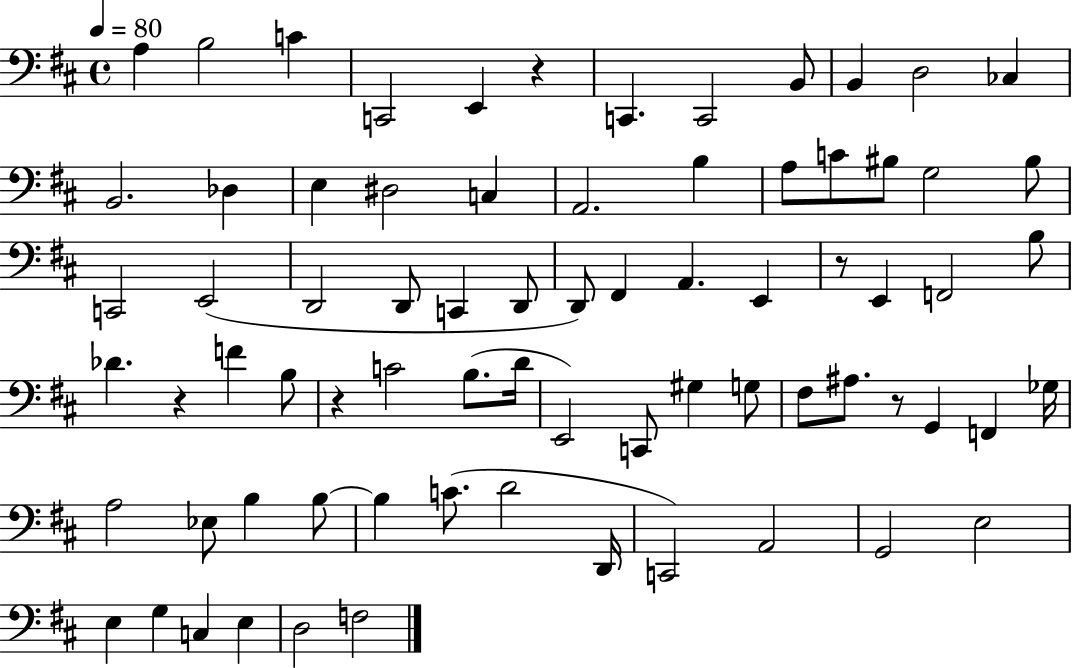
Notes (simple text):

A3/q B3/h C4/q C2/h E2/q R/q C2/q. C2/h B2/e B2/q D3/h Cb3/q B2/h. Db3/q E3/q D#3/h C3/q A2/h. B3/q A3/e C4/e B#3/e G3/h B#3/e C2/h E2/h D2/h D2/e C2/q D2/e D2/e F#2/q A2/q. E2/q R/e E2/q F2/h B3/e Db4/q. R/q F4/q B3/e R/q C4/h B3/e. D4/s E2/h C2/e G#3/q G3/e F#3/e A#3/e. R/e G2/q F2/q Gb3/s A3/h Eb3/e B3/q B3/e B3/q C4/e. D4/h D2/s C2/h A2/h G2/h E3/h E3/q G3/q C3/q E3/q D3/h F3/h